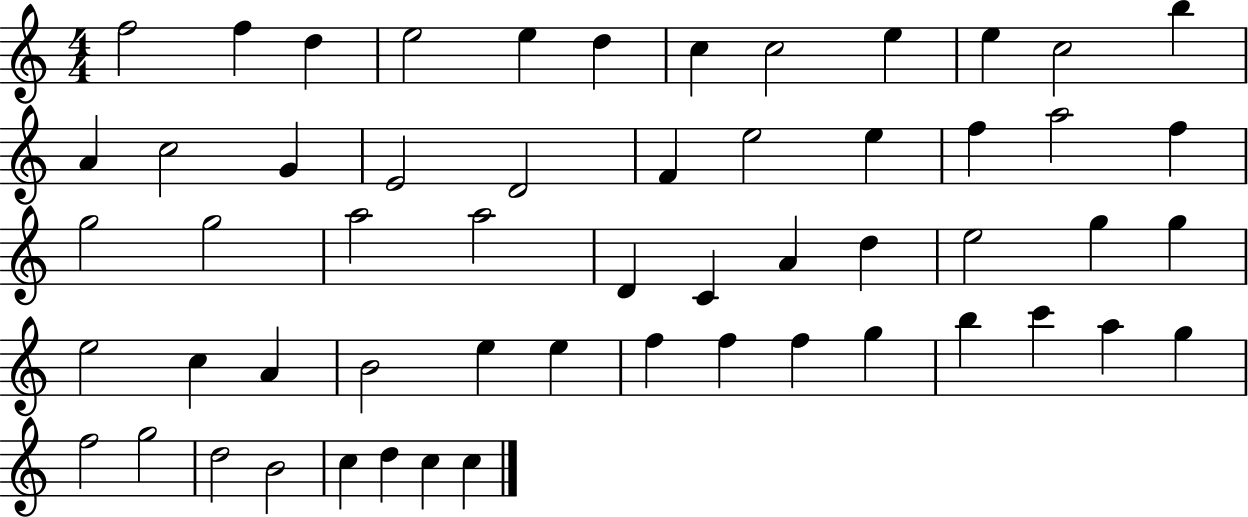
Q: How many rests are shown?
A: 0